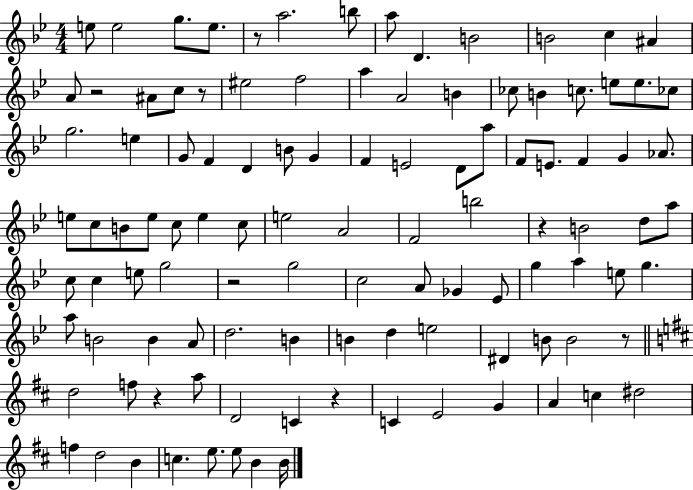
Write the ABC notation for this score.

X:1
T:
M:4/4
L:1/8
K:Bb
=e =e4 g3/2 =e3/2 | z a6 =b | a D3 =B4 | =B4 c2 ^A2 |
A z4 ^A c z | ^e4 f4 | a2 A4 =B2 | _c =B2 =c3/2 =e =e3/2 _c |
g6 =e2 | G F2 D2 =B G2 | F2 =E4 D a | F =E3/2 F2 G2 _A3/2 |
=e c =B =e c =e2 c | =e4 A4 | F4 =b4 | z2 =B4 d a |
c c2 =e g4 | z4 g4 | c4 A _G2 E | g2 a2 =e g3 |
a =B4 =B2 A | d6 =B2 | =B2 d2 =e4 | ^D2 =B =B4 z ||
K:D
d4 =f z2 a | D4 =C2 z2 | =C2 E4 G2 | A2 =c2 ^d4 |
=f2 d4 B2 | =c3 e3/2 e B2 B/2 |]